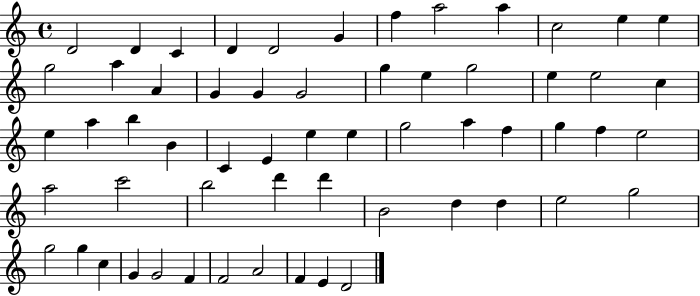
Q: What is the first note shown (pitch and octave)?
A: D4